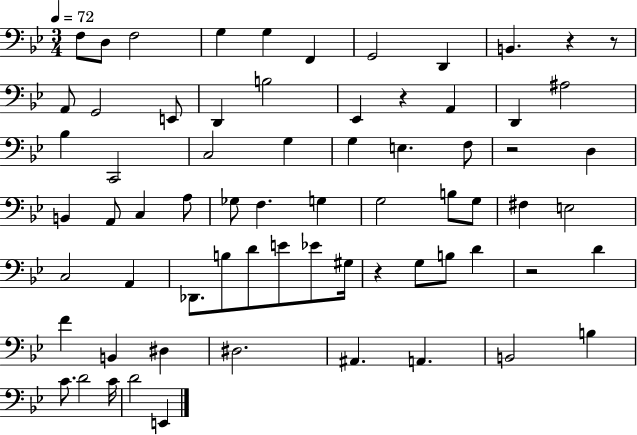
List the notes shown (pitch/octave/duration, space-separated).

F3/e D3/e F3/h G3/q G3/q F2/q G2/h D2/q B2/q. R/q R/e A2/e G2/h E2/e D2/q B3/h Eb2/q R/q A2/q D2/q A#3/h Bb3/q C2/h C3/h G3/q G3/q E3/q. F3/e R/h D3/q B2/q A2/e C3/q A3/e Gb3/e F3/q. G3/q G3/h B3/e G3/e F#3/q E3/h C3/h A2/q Db2/e. B3/e D4/e E4/e Eb4/e G#3/s R/q G3/e B3/e D4/q R/h D4/q F4/q B2/q D#3/q D#3/h. A#2/q. A2/q. B2/h B3/q C4/e. D4/h C4/s D4/h E2/q